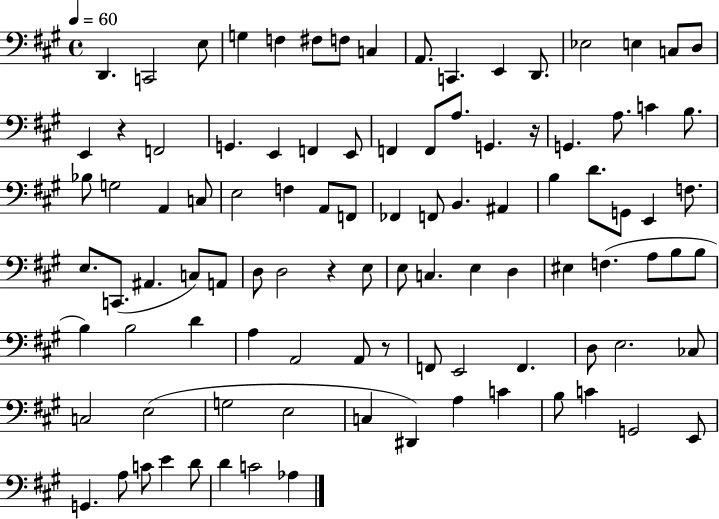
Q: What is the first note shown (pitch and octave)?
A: D2